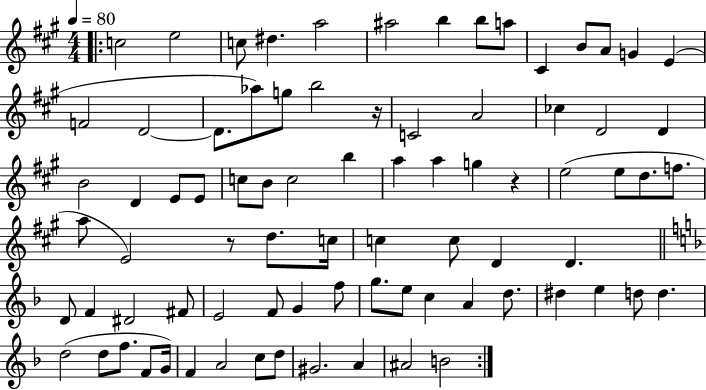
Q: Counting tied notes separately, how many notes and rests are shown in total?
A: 81